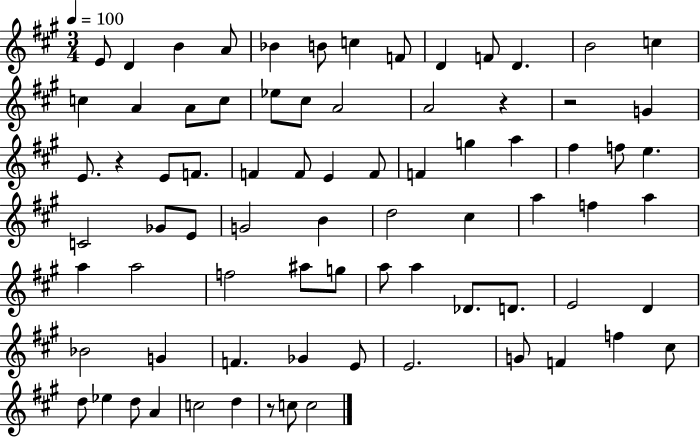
E4/e D4/q B4/q A4/e Bb4/q B4/e C5/q F4/e D4/q F4/e D4/q. B4/h C5/q C5/q A4/q A4/e C5/e Eb5/e C#5/e A4/h A4/h R/q R/h G4/q E4/e. R/q E4/e F4/e. F4/q F4/e E4/q F4/e F4/q G5/q A5/q F#5/q F5/e E5/q. C4/h Gb4/e E4/e G4/h B4/q D5/h C#5/q A5/q F5/q A5/q A5/q A5/h F5/h A#5/e G5/e A5/e A5/q Db4/e. D4/e. E4/h D4/q Bb4/h G4/q F4/q. Gb4/q E4/e E4/h. G4/e F4/q F5/q C#5/e D5/e Eb5/q D5/e A4/q C5/h D5/q R/e C5/e C5/h